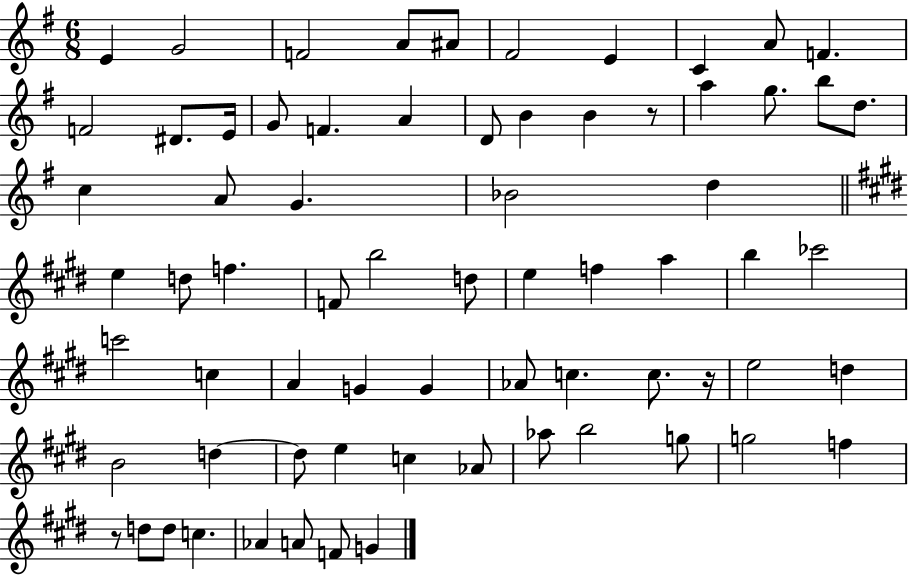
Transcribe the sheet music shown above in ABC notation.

X:1
T:
M:6/8
L:1/8
K:G
E2 G4 | =F4 A ^A | F4 E2 | C2 A =F3 |
=F4 ^D3/2 E/2 | G =F3 A2 | D B2 B2 z | a2 g3/2 b d3/2 |
c2 A G3 | _B4 d2 ||
K:E
e2 =d =f3 | =F b4 =d | e2 =f2 a2 | b2 _c'4 |
=c'4 =c2 | A2 =G2 =G2 | _A =c3 =c3/2 z/2 | e4 =d2 |
B4 =d2- | =d e2 =c2 _A | _a b4 =g | =g4 =f2 |
z =d =d =c3 | _A2 =A =F =G2 |]